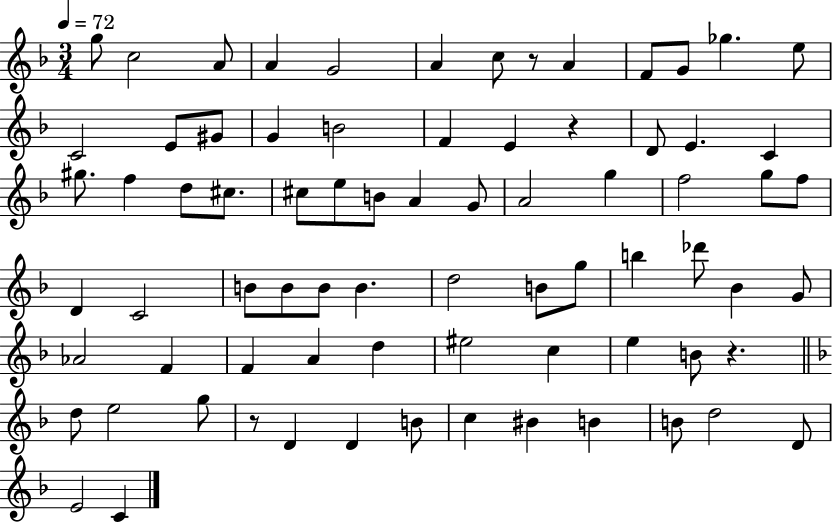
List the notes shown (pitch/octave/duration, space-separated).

G5/e C5/h A4/e A4/q G4/h A4/q C5/e R/e A4/q F4/e G4/e Gb5/q. E5/e C4/h E4/e G#4/e G4/q B4/h F4/q E4/q R/q D4/e E4/q. C4/q G#5/e. F5/q D5/e C#5/e. C#5/e E5/e B4/e A4/q G4/e A4/h G5/q F5/h G5/e F5/e D4/q C4/h B4/e B4/e B4/e B4/q. D5/h B4/e G5/e B5/q Db6/e Bb4/q G4/e Ab4/h F4/q F4/q A4/q D5/q E#5/h C5/q E5/q B4/e R/q. D5/e E5/h G5/e R/e D4/q D4/q B4/e C5/q B#4/q B4/q B4/e D5/h D4/e E4/h C4/q